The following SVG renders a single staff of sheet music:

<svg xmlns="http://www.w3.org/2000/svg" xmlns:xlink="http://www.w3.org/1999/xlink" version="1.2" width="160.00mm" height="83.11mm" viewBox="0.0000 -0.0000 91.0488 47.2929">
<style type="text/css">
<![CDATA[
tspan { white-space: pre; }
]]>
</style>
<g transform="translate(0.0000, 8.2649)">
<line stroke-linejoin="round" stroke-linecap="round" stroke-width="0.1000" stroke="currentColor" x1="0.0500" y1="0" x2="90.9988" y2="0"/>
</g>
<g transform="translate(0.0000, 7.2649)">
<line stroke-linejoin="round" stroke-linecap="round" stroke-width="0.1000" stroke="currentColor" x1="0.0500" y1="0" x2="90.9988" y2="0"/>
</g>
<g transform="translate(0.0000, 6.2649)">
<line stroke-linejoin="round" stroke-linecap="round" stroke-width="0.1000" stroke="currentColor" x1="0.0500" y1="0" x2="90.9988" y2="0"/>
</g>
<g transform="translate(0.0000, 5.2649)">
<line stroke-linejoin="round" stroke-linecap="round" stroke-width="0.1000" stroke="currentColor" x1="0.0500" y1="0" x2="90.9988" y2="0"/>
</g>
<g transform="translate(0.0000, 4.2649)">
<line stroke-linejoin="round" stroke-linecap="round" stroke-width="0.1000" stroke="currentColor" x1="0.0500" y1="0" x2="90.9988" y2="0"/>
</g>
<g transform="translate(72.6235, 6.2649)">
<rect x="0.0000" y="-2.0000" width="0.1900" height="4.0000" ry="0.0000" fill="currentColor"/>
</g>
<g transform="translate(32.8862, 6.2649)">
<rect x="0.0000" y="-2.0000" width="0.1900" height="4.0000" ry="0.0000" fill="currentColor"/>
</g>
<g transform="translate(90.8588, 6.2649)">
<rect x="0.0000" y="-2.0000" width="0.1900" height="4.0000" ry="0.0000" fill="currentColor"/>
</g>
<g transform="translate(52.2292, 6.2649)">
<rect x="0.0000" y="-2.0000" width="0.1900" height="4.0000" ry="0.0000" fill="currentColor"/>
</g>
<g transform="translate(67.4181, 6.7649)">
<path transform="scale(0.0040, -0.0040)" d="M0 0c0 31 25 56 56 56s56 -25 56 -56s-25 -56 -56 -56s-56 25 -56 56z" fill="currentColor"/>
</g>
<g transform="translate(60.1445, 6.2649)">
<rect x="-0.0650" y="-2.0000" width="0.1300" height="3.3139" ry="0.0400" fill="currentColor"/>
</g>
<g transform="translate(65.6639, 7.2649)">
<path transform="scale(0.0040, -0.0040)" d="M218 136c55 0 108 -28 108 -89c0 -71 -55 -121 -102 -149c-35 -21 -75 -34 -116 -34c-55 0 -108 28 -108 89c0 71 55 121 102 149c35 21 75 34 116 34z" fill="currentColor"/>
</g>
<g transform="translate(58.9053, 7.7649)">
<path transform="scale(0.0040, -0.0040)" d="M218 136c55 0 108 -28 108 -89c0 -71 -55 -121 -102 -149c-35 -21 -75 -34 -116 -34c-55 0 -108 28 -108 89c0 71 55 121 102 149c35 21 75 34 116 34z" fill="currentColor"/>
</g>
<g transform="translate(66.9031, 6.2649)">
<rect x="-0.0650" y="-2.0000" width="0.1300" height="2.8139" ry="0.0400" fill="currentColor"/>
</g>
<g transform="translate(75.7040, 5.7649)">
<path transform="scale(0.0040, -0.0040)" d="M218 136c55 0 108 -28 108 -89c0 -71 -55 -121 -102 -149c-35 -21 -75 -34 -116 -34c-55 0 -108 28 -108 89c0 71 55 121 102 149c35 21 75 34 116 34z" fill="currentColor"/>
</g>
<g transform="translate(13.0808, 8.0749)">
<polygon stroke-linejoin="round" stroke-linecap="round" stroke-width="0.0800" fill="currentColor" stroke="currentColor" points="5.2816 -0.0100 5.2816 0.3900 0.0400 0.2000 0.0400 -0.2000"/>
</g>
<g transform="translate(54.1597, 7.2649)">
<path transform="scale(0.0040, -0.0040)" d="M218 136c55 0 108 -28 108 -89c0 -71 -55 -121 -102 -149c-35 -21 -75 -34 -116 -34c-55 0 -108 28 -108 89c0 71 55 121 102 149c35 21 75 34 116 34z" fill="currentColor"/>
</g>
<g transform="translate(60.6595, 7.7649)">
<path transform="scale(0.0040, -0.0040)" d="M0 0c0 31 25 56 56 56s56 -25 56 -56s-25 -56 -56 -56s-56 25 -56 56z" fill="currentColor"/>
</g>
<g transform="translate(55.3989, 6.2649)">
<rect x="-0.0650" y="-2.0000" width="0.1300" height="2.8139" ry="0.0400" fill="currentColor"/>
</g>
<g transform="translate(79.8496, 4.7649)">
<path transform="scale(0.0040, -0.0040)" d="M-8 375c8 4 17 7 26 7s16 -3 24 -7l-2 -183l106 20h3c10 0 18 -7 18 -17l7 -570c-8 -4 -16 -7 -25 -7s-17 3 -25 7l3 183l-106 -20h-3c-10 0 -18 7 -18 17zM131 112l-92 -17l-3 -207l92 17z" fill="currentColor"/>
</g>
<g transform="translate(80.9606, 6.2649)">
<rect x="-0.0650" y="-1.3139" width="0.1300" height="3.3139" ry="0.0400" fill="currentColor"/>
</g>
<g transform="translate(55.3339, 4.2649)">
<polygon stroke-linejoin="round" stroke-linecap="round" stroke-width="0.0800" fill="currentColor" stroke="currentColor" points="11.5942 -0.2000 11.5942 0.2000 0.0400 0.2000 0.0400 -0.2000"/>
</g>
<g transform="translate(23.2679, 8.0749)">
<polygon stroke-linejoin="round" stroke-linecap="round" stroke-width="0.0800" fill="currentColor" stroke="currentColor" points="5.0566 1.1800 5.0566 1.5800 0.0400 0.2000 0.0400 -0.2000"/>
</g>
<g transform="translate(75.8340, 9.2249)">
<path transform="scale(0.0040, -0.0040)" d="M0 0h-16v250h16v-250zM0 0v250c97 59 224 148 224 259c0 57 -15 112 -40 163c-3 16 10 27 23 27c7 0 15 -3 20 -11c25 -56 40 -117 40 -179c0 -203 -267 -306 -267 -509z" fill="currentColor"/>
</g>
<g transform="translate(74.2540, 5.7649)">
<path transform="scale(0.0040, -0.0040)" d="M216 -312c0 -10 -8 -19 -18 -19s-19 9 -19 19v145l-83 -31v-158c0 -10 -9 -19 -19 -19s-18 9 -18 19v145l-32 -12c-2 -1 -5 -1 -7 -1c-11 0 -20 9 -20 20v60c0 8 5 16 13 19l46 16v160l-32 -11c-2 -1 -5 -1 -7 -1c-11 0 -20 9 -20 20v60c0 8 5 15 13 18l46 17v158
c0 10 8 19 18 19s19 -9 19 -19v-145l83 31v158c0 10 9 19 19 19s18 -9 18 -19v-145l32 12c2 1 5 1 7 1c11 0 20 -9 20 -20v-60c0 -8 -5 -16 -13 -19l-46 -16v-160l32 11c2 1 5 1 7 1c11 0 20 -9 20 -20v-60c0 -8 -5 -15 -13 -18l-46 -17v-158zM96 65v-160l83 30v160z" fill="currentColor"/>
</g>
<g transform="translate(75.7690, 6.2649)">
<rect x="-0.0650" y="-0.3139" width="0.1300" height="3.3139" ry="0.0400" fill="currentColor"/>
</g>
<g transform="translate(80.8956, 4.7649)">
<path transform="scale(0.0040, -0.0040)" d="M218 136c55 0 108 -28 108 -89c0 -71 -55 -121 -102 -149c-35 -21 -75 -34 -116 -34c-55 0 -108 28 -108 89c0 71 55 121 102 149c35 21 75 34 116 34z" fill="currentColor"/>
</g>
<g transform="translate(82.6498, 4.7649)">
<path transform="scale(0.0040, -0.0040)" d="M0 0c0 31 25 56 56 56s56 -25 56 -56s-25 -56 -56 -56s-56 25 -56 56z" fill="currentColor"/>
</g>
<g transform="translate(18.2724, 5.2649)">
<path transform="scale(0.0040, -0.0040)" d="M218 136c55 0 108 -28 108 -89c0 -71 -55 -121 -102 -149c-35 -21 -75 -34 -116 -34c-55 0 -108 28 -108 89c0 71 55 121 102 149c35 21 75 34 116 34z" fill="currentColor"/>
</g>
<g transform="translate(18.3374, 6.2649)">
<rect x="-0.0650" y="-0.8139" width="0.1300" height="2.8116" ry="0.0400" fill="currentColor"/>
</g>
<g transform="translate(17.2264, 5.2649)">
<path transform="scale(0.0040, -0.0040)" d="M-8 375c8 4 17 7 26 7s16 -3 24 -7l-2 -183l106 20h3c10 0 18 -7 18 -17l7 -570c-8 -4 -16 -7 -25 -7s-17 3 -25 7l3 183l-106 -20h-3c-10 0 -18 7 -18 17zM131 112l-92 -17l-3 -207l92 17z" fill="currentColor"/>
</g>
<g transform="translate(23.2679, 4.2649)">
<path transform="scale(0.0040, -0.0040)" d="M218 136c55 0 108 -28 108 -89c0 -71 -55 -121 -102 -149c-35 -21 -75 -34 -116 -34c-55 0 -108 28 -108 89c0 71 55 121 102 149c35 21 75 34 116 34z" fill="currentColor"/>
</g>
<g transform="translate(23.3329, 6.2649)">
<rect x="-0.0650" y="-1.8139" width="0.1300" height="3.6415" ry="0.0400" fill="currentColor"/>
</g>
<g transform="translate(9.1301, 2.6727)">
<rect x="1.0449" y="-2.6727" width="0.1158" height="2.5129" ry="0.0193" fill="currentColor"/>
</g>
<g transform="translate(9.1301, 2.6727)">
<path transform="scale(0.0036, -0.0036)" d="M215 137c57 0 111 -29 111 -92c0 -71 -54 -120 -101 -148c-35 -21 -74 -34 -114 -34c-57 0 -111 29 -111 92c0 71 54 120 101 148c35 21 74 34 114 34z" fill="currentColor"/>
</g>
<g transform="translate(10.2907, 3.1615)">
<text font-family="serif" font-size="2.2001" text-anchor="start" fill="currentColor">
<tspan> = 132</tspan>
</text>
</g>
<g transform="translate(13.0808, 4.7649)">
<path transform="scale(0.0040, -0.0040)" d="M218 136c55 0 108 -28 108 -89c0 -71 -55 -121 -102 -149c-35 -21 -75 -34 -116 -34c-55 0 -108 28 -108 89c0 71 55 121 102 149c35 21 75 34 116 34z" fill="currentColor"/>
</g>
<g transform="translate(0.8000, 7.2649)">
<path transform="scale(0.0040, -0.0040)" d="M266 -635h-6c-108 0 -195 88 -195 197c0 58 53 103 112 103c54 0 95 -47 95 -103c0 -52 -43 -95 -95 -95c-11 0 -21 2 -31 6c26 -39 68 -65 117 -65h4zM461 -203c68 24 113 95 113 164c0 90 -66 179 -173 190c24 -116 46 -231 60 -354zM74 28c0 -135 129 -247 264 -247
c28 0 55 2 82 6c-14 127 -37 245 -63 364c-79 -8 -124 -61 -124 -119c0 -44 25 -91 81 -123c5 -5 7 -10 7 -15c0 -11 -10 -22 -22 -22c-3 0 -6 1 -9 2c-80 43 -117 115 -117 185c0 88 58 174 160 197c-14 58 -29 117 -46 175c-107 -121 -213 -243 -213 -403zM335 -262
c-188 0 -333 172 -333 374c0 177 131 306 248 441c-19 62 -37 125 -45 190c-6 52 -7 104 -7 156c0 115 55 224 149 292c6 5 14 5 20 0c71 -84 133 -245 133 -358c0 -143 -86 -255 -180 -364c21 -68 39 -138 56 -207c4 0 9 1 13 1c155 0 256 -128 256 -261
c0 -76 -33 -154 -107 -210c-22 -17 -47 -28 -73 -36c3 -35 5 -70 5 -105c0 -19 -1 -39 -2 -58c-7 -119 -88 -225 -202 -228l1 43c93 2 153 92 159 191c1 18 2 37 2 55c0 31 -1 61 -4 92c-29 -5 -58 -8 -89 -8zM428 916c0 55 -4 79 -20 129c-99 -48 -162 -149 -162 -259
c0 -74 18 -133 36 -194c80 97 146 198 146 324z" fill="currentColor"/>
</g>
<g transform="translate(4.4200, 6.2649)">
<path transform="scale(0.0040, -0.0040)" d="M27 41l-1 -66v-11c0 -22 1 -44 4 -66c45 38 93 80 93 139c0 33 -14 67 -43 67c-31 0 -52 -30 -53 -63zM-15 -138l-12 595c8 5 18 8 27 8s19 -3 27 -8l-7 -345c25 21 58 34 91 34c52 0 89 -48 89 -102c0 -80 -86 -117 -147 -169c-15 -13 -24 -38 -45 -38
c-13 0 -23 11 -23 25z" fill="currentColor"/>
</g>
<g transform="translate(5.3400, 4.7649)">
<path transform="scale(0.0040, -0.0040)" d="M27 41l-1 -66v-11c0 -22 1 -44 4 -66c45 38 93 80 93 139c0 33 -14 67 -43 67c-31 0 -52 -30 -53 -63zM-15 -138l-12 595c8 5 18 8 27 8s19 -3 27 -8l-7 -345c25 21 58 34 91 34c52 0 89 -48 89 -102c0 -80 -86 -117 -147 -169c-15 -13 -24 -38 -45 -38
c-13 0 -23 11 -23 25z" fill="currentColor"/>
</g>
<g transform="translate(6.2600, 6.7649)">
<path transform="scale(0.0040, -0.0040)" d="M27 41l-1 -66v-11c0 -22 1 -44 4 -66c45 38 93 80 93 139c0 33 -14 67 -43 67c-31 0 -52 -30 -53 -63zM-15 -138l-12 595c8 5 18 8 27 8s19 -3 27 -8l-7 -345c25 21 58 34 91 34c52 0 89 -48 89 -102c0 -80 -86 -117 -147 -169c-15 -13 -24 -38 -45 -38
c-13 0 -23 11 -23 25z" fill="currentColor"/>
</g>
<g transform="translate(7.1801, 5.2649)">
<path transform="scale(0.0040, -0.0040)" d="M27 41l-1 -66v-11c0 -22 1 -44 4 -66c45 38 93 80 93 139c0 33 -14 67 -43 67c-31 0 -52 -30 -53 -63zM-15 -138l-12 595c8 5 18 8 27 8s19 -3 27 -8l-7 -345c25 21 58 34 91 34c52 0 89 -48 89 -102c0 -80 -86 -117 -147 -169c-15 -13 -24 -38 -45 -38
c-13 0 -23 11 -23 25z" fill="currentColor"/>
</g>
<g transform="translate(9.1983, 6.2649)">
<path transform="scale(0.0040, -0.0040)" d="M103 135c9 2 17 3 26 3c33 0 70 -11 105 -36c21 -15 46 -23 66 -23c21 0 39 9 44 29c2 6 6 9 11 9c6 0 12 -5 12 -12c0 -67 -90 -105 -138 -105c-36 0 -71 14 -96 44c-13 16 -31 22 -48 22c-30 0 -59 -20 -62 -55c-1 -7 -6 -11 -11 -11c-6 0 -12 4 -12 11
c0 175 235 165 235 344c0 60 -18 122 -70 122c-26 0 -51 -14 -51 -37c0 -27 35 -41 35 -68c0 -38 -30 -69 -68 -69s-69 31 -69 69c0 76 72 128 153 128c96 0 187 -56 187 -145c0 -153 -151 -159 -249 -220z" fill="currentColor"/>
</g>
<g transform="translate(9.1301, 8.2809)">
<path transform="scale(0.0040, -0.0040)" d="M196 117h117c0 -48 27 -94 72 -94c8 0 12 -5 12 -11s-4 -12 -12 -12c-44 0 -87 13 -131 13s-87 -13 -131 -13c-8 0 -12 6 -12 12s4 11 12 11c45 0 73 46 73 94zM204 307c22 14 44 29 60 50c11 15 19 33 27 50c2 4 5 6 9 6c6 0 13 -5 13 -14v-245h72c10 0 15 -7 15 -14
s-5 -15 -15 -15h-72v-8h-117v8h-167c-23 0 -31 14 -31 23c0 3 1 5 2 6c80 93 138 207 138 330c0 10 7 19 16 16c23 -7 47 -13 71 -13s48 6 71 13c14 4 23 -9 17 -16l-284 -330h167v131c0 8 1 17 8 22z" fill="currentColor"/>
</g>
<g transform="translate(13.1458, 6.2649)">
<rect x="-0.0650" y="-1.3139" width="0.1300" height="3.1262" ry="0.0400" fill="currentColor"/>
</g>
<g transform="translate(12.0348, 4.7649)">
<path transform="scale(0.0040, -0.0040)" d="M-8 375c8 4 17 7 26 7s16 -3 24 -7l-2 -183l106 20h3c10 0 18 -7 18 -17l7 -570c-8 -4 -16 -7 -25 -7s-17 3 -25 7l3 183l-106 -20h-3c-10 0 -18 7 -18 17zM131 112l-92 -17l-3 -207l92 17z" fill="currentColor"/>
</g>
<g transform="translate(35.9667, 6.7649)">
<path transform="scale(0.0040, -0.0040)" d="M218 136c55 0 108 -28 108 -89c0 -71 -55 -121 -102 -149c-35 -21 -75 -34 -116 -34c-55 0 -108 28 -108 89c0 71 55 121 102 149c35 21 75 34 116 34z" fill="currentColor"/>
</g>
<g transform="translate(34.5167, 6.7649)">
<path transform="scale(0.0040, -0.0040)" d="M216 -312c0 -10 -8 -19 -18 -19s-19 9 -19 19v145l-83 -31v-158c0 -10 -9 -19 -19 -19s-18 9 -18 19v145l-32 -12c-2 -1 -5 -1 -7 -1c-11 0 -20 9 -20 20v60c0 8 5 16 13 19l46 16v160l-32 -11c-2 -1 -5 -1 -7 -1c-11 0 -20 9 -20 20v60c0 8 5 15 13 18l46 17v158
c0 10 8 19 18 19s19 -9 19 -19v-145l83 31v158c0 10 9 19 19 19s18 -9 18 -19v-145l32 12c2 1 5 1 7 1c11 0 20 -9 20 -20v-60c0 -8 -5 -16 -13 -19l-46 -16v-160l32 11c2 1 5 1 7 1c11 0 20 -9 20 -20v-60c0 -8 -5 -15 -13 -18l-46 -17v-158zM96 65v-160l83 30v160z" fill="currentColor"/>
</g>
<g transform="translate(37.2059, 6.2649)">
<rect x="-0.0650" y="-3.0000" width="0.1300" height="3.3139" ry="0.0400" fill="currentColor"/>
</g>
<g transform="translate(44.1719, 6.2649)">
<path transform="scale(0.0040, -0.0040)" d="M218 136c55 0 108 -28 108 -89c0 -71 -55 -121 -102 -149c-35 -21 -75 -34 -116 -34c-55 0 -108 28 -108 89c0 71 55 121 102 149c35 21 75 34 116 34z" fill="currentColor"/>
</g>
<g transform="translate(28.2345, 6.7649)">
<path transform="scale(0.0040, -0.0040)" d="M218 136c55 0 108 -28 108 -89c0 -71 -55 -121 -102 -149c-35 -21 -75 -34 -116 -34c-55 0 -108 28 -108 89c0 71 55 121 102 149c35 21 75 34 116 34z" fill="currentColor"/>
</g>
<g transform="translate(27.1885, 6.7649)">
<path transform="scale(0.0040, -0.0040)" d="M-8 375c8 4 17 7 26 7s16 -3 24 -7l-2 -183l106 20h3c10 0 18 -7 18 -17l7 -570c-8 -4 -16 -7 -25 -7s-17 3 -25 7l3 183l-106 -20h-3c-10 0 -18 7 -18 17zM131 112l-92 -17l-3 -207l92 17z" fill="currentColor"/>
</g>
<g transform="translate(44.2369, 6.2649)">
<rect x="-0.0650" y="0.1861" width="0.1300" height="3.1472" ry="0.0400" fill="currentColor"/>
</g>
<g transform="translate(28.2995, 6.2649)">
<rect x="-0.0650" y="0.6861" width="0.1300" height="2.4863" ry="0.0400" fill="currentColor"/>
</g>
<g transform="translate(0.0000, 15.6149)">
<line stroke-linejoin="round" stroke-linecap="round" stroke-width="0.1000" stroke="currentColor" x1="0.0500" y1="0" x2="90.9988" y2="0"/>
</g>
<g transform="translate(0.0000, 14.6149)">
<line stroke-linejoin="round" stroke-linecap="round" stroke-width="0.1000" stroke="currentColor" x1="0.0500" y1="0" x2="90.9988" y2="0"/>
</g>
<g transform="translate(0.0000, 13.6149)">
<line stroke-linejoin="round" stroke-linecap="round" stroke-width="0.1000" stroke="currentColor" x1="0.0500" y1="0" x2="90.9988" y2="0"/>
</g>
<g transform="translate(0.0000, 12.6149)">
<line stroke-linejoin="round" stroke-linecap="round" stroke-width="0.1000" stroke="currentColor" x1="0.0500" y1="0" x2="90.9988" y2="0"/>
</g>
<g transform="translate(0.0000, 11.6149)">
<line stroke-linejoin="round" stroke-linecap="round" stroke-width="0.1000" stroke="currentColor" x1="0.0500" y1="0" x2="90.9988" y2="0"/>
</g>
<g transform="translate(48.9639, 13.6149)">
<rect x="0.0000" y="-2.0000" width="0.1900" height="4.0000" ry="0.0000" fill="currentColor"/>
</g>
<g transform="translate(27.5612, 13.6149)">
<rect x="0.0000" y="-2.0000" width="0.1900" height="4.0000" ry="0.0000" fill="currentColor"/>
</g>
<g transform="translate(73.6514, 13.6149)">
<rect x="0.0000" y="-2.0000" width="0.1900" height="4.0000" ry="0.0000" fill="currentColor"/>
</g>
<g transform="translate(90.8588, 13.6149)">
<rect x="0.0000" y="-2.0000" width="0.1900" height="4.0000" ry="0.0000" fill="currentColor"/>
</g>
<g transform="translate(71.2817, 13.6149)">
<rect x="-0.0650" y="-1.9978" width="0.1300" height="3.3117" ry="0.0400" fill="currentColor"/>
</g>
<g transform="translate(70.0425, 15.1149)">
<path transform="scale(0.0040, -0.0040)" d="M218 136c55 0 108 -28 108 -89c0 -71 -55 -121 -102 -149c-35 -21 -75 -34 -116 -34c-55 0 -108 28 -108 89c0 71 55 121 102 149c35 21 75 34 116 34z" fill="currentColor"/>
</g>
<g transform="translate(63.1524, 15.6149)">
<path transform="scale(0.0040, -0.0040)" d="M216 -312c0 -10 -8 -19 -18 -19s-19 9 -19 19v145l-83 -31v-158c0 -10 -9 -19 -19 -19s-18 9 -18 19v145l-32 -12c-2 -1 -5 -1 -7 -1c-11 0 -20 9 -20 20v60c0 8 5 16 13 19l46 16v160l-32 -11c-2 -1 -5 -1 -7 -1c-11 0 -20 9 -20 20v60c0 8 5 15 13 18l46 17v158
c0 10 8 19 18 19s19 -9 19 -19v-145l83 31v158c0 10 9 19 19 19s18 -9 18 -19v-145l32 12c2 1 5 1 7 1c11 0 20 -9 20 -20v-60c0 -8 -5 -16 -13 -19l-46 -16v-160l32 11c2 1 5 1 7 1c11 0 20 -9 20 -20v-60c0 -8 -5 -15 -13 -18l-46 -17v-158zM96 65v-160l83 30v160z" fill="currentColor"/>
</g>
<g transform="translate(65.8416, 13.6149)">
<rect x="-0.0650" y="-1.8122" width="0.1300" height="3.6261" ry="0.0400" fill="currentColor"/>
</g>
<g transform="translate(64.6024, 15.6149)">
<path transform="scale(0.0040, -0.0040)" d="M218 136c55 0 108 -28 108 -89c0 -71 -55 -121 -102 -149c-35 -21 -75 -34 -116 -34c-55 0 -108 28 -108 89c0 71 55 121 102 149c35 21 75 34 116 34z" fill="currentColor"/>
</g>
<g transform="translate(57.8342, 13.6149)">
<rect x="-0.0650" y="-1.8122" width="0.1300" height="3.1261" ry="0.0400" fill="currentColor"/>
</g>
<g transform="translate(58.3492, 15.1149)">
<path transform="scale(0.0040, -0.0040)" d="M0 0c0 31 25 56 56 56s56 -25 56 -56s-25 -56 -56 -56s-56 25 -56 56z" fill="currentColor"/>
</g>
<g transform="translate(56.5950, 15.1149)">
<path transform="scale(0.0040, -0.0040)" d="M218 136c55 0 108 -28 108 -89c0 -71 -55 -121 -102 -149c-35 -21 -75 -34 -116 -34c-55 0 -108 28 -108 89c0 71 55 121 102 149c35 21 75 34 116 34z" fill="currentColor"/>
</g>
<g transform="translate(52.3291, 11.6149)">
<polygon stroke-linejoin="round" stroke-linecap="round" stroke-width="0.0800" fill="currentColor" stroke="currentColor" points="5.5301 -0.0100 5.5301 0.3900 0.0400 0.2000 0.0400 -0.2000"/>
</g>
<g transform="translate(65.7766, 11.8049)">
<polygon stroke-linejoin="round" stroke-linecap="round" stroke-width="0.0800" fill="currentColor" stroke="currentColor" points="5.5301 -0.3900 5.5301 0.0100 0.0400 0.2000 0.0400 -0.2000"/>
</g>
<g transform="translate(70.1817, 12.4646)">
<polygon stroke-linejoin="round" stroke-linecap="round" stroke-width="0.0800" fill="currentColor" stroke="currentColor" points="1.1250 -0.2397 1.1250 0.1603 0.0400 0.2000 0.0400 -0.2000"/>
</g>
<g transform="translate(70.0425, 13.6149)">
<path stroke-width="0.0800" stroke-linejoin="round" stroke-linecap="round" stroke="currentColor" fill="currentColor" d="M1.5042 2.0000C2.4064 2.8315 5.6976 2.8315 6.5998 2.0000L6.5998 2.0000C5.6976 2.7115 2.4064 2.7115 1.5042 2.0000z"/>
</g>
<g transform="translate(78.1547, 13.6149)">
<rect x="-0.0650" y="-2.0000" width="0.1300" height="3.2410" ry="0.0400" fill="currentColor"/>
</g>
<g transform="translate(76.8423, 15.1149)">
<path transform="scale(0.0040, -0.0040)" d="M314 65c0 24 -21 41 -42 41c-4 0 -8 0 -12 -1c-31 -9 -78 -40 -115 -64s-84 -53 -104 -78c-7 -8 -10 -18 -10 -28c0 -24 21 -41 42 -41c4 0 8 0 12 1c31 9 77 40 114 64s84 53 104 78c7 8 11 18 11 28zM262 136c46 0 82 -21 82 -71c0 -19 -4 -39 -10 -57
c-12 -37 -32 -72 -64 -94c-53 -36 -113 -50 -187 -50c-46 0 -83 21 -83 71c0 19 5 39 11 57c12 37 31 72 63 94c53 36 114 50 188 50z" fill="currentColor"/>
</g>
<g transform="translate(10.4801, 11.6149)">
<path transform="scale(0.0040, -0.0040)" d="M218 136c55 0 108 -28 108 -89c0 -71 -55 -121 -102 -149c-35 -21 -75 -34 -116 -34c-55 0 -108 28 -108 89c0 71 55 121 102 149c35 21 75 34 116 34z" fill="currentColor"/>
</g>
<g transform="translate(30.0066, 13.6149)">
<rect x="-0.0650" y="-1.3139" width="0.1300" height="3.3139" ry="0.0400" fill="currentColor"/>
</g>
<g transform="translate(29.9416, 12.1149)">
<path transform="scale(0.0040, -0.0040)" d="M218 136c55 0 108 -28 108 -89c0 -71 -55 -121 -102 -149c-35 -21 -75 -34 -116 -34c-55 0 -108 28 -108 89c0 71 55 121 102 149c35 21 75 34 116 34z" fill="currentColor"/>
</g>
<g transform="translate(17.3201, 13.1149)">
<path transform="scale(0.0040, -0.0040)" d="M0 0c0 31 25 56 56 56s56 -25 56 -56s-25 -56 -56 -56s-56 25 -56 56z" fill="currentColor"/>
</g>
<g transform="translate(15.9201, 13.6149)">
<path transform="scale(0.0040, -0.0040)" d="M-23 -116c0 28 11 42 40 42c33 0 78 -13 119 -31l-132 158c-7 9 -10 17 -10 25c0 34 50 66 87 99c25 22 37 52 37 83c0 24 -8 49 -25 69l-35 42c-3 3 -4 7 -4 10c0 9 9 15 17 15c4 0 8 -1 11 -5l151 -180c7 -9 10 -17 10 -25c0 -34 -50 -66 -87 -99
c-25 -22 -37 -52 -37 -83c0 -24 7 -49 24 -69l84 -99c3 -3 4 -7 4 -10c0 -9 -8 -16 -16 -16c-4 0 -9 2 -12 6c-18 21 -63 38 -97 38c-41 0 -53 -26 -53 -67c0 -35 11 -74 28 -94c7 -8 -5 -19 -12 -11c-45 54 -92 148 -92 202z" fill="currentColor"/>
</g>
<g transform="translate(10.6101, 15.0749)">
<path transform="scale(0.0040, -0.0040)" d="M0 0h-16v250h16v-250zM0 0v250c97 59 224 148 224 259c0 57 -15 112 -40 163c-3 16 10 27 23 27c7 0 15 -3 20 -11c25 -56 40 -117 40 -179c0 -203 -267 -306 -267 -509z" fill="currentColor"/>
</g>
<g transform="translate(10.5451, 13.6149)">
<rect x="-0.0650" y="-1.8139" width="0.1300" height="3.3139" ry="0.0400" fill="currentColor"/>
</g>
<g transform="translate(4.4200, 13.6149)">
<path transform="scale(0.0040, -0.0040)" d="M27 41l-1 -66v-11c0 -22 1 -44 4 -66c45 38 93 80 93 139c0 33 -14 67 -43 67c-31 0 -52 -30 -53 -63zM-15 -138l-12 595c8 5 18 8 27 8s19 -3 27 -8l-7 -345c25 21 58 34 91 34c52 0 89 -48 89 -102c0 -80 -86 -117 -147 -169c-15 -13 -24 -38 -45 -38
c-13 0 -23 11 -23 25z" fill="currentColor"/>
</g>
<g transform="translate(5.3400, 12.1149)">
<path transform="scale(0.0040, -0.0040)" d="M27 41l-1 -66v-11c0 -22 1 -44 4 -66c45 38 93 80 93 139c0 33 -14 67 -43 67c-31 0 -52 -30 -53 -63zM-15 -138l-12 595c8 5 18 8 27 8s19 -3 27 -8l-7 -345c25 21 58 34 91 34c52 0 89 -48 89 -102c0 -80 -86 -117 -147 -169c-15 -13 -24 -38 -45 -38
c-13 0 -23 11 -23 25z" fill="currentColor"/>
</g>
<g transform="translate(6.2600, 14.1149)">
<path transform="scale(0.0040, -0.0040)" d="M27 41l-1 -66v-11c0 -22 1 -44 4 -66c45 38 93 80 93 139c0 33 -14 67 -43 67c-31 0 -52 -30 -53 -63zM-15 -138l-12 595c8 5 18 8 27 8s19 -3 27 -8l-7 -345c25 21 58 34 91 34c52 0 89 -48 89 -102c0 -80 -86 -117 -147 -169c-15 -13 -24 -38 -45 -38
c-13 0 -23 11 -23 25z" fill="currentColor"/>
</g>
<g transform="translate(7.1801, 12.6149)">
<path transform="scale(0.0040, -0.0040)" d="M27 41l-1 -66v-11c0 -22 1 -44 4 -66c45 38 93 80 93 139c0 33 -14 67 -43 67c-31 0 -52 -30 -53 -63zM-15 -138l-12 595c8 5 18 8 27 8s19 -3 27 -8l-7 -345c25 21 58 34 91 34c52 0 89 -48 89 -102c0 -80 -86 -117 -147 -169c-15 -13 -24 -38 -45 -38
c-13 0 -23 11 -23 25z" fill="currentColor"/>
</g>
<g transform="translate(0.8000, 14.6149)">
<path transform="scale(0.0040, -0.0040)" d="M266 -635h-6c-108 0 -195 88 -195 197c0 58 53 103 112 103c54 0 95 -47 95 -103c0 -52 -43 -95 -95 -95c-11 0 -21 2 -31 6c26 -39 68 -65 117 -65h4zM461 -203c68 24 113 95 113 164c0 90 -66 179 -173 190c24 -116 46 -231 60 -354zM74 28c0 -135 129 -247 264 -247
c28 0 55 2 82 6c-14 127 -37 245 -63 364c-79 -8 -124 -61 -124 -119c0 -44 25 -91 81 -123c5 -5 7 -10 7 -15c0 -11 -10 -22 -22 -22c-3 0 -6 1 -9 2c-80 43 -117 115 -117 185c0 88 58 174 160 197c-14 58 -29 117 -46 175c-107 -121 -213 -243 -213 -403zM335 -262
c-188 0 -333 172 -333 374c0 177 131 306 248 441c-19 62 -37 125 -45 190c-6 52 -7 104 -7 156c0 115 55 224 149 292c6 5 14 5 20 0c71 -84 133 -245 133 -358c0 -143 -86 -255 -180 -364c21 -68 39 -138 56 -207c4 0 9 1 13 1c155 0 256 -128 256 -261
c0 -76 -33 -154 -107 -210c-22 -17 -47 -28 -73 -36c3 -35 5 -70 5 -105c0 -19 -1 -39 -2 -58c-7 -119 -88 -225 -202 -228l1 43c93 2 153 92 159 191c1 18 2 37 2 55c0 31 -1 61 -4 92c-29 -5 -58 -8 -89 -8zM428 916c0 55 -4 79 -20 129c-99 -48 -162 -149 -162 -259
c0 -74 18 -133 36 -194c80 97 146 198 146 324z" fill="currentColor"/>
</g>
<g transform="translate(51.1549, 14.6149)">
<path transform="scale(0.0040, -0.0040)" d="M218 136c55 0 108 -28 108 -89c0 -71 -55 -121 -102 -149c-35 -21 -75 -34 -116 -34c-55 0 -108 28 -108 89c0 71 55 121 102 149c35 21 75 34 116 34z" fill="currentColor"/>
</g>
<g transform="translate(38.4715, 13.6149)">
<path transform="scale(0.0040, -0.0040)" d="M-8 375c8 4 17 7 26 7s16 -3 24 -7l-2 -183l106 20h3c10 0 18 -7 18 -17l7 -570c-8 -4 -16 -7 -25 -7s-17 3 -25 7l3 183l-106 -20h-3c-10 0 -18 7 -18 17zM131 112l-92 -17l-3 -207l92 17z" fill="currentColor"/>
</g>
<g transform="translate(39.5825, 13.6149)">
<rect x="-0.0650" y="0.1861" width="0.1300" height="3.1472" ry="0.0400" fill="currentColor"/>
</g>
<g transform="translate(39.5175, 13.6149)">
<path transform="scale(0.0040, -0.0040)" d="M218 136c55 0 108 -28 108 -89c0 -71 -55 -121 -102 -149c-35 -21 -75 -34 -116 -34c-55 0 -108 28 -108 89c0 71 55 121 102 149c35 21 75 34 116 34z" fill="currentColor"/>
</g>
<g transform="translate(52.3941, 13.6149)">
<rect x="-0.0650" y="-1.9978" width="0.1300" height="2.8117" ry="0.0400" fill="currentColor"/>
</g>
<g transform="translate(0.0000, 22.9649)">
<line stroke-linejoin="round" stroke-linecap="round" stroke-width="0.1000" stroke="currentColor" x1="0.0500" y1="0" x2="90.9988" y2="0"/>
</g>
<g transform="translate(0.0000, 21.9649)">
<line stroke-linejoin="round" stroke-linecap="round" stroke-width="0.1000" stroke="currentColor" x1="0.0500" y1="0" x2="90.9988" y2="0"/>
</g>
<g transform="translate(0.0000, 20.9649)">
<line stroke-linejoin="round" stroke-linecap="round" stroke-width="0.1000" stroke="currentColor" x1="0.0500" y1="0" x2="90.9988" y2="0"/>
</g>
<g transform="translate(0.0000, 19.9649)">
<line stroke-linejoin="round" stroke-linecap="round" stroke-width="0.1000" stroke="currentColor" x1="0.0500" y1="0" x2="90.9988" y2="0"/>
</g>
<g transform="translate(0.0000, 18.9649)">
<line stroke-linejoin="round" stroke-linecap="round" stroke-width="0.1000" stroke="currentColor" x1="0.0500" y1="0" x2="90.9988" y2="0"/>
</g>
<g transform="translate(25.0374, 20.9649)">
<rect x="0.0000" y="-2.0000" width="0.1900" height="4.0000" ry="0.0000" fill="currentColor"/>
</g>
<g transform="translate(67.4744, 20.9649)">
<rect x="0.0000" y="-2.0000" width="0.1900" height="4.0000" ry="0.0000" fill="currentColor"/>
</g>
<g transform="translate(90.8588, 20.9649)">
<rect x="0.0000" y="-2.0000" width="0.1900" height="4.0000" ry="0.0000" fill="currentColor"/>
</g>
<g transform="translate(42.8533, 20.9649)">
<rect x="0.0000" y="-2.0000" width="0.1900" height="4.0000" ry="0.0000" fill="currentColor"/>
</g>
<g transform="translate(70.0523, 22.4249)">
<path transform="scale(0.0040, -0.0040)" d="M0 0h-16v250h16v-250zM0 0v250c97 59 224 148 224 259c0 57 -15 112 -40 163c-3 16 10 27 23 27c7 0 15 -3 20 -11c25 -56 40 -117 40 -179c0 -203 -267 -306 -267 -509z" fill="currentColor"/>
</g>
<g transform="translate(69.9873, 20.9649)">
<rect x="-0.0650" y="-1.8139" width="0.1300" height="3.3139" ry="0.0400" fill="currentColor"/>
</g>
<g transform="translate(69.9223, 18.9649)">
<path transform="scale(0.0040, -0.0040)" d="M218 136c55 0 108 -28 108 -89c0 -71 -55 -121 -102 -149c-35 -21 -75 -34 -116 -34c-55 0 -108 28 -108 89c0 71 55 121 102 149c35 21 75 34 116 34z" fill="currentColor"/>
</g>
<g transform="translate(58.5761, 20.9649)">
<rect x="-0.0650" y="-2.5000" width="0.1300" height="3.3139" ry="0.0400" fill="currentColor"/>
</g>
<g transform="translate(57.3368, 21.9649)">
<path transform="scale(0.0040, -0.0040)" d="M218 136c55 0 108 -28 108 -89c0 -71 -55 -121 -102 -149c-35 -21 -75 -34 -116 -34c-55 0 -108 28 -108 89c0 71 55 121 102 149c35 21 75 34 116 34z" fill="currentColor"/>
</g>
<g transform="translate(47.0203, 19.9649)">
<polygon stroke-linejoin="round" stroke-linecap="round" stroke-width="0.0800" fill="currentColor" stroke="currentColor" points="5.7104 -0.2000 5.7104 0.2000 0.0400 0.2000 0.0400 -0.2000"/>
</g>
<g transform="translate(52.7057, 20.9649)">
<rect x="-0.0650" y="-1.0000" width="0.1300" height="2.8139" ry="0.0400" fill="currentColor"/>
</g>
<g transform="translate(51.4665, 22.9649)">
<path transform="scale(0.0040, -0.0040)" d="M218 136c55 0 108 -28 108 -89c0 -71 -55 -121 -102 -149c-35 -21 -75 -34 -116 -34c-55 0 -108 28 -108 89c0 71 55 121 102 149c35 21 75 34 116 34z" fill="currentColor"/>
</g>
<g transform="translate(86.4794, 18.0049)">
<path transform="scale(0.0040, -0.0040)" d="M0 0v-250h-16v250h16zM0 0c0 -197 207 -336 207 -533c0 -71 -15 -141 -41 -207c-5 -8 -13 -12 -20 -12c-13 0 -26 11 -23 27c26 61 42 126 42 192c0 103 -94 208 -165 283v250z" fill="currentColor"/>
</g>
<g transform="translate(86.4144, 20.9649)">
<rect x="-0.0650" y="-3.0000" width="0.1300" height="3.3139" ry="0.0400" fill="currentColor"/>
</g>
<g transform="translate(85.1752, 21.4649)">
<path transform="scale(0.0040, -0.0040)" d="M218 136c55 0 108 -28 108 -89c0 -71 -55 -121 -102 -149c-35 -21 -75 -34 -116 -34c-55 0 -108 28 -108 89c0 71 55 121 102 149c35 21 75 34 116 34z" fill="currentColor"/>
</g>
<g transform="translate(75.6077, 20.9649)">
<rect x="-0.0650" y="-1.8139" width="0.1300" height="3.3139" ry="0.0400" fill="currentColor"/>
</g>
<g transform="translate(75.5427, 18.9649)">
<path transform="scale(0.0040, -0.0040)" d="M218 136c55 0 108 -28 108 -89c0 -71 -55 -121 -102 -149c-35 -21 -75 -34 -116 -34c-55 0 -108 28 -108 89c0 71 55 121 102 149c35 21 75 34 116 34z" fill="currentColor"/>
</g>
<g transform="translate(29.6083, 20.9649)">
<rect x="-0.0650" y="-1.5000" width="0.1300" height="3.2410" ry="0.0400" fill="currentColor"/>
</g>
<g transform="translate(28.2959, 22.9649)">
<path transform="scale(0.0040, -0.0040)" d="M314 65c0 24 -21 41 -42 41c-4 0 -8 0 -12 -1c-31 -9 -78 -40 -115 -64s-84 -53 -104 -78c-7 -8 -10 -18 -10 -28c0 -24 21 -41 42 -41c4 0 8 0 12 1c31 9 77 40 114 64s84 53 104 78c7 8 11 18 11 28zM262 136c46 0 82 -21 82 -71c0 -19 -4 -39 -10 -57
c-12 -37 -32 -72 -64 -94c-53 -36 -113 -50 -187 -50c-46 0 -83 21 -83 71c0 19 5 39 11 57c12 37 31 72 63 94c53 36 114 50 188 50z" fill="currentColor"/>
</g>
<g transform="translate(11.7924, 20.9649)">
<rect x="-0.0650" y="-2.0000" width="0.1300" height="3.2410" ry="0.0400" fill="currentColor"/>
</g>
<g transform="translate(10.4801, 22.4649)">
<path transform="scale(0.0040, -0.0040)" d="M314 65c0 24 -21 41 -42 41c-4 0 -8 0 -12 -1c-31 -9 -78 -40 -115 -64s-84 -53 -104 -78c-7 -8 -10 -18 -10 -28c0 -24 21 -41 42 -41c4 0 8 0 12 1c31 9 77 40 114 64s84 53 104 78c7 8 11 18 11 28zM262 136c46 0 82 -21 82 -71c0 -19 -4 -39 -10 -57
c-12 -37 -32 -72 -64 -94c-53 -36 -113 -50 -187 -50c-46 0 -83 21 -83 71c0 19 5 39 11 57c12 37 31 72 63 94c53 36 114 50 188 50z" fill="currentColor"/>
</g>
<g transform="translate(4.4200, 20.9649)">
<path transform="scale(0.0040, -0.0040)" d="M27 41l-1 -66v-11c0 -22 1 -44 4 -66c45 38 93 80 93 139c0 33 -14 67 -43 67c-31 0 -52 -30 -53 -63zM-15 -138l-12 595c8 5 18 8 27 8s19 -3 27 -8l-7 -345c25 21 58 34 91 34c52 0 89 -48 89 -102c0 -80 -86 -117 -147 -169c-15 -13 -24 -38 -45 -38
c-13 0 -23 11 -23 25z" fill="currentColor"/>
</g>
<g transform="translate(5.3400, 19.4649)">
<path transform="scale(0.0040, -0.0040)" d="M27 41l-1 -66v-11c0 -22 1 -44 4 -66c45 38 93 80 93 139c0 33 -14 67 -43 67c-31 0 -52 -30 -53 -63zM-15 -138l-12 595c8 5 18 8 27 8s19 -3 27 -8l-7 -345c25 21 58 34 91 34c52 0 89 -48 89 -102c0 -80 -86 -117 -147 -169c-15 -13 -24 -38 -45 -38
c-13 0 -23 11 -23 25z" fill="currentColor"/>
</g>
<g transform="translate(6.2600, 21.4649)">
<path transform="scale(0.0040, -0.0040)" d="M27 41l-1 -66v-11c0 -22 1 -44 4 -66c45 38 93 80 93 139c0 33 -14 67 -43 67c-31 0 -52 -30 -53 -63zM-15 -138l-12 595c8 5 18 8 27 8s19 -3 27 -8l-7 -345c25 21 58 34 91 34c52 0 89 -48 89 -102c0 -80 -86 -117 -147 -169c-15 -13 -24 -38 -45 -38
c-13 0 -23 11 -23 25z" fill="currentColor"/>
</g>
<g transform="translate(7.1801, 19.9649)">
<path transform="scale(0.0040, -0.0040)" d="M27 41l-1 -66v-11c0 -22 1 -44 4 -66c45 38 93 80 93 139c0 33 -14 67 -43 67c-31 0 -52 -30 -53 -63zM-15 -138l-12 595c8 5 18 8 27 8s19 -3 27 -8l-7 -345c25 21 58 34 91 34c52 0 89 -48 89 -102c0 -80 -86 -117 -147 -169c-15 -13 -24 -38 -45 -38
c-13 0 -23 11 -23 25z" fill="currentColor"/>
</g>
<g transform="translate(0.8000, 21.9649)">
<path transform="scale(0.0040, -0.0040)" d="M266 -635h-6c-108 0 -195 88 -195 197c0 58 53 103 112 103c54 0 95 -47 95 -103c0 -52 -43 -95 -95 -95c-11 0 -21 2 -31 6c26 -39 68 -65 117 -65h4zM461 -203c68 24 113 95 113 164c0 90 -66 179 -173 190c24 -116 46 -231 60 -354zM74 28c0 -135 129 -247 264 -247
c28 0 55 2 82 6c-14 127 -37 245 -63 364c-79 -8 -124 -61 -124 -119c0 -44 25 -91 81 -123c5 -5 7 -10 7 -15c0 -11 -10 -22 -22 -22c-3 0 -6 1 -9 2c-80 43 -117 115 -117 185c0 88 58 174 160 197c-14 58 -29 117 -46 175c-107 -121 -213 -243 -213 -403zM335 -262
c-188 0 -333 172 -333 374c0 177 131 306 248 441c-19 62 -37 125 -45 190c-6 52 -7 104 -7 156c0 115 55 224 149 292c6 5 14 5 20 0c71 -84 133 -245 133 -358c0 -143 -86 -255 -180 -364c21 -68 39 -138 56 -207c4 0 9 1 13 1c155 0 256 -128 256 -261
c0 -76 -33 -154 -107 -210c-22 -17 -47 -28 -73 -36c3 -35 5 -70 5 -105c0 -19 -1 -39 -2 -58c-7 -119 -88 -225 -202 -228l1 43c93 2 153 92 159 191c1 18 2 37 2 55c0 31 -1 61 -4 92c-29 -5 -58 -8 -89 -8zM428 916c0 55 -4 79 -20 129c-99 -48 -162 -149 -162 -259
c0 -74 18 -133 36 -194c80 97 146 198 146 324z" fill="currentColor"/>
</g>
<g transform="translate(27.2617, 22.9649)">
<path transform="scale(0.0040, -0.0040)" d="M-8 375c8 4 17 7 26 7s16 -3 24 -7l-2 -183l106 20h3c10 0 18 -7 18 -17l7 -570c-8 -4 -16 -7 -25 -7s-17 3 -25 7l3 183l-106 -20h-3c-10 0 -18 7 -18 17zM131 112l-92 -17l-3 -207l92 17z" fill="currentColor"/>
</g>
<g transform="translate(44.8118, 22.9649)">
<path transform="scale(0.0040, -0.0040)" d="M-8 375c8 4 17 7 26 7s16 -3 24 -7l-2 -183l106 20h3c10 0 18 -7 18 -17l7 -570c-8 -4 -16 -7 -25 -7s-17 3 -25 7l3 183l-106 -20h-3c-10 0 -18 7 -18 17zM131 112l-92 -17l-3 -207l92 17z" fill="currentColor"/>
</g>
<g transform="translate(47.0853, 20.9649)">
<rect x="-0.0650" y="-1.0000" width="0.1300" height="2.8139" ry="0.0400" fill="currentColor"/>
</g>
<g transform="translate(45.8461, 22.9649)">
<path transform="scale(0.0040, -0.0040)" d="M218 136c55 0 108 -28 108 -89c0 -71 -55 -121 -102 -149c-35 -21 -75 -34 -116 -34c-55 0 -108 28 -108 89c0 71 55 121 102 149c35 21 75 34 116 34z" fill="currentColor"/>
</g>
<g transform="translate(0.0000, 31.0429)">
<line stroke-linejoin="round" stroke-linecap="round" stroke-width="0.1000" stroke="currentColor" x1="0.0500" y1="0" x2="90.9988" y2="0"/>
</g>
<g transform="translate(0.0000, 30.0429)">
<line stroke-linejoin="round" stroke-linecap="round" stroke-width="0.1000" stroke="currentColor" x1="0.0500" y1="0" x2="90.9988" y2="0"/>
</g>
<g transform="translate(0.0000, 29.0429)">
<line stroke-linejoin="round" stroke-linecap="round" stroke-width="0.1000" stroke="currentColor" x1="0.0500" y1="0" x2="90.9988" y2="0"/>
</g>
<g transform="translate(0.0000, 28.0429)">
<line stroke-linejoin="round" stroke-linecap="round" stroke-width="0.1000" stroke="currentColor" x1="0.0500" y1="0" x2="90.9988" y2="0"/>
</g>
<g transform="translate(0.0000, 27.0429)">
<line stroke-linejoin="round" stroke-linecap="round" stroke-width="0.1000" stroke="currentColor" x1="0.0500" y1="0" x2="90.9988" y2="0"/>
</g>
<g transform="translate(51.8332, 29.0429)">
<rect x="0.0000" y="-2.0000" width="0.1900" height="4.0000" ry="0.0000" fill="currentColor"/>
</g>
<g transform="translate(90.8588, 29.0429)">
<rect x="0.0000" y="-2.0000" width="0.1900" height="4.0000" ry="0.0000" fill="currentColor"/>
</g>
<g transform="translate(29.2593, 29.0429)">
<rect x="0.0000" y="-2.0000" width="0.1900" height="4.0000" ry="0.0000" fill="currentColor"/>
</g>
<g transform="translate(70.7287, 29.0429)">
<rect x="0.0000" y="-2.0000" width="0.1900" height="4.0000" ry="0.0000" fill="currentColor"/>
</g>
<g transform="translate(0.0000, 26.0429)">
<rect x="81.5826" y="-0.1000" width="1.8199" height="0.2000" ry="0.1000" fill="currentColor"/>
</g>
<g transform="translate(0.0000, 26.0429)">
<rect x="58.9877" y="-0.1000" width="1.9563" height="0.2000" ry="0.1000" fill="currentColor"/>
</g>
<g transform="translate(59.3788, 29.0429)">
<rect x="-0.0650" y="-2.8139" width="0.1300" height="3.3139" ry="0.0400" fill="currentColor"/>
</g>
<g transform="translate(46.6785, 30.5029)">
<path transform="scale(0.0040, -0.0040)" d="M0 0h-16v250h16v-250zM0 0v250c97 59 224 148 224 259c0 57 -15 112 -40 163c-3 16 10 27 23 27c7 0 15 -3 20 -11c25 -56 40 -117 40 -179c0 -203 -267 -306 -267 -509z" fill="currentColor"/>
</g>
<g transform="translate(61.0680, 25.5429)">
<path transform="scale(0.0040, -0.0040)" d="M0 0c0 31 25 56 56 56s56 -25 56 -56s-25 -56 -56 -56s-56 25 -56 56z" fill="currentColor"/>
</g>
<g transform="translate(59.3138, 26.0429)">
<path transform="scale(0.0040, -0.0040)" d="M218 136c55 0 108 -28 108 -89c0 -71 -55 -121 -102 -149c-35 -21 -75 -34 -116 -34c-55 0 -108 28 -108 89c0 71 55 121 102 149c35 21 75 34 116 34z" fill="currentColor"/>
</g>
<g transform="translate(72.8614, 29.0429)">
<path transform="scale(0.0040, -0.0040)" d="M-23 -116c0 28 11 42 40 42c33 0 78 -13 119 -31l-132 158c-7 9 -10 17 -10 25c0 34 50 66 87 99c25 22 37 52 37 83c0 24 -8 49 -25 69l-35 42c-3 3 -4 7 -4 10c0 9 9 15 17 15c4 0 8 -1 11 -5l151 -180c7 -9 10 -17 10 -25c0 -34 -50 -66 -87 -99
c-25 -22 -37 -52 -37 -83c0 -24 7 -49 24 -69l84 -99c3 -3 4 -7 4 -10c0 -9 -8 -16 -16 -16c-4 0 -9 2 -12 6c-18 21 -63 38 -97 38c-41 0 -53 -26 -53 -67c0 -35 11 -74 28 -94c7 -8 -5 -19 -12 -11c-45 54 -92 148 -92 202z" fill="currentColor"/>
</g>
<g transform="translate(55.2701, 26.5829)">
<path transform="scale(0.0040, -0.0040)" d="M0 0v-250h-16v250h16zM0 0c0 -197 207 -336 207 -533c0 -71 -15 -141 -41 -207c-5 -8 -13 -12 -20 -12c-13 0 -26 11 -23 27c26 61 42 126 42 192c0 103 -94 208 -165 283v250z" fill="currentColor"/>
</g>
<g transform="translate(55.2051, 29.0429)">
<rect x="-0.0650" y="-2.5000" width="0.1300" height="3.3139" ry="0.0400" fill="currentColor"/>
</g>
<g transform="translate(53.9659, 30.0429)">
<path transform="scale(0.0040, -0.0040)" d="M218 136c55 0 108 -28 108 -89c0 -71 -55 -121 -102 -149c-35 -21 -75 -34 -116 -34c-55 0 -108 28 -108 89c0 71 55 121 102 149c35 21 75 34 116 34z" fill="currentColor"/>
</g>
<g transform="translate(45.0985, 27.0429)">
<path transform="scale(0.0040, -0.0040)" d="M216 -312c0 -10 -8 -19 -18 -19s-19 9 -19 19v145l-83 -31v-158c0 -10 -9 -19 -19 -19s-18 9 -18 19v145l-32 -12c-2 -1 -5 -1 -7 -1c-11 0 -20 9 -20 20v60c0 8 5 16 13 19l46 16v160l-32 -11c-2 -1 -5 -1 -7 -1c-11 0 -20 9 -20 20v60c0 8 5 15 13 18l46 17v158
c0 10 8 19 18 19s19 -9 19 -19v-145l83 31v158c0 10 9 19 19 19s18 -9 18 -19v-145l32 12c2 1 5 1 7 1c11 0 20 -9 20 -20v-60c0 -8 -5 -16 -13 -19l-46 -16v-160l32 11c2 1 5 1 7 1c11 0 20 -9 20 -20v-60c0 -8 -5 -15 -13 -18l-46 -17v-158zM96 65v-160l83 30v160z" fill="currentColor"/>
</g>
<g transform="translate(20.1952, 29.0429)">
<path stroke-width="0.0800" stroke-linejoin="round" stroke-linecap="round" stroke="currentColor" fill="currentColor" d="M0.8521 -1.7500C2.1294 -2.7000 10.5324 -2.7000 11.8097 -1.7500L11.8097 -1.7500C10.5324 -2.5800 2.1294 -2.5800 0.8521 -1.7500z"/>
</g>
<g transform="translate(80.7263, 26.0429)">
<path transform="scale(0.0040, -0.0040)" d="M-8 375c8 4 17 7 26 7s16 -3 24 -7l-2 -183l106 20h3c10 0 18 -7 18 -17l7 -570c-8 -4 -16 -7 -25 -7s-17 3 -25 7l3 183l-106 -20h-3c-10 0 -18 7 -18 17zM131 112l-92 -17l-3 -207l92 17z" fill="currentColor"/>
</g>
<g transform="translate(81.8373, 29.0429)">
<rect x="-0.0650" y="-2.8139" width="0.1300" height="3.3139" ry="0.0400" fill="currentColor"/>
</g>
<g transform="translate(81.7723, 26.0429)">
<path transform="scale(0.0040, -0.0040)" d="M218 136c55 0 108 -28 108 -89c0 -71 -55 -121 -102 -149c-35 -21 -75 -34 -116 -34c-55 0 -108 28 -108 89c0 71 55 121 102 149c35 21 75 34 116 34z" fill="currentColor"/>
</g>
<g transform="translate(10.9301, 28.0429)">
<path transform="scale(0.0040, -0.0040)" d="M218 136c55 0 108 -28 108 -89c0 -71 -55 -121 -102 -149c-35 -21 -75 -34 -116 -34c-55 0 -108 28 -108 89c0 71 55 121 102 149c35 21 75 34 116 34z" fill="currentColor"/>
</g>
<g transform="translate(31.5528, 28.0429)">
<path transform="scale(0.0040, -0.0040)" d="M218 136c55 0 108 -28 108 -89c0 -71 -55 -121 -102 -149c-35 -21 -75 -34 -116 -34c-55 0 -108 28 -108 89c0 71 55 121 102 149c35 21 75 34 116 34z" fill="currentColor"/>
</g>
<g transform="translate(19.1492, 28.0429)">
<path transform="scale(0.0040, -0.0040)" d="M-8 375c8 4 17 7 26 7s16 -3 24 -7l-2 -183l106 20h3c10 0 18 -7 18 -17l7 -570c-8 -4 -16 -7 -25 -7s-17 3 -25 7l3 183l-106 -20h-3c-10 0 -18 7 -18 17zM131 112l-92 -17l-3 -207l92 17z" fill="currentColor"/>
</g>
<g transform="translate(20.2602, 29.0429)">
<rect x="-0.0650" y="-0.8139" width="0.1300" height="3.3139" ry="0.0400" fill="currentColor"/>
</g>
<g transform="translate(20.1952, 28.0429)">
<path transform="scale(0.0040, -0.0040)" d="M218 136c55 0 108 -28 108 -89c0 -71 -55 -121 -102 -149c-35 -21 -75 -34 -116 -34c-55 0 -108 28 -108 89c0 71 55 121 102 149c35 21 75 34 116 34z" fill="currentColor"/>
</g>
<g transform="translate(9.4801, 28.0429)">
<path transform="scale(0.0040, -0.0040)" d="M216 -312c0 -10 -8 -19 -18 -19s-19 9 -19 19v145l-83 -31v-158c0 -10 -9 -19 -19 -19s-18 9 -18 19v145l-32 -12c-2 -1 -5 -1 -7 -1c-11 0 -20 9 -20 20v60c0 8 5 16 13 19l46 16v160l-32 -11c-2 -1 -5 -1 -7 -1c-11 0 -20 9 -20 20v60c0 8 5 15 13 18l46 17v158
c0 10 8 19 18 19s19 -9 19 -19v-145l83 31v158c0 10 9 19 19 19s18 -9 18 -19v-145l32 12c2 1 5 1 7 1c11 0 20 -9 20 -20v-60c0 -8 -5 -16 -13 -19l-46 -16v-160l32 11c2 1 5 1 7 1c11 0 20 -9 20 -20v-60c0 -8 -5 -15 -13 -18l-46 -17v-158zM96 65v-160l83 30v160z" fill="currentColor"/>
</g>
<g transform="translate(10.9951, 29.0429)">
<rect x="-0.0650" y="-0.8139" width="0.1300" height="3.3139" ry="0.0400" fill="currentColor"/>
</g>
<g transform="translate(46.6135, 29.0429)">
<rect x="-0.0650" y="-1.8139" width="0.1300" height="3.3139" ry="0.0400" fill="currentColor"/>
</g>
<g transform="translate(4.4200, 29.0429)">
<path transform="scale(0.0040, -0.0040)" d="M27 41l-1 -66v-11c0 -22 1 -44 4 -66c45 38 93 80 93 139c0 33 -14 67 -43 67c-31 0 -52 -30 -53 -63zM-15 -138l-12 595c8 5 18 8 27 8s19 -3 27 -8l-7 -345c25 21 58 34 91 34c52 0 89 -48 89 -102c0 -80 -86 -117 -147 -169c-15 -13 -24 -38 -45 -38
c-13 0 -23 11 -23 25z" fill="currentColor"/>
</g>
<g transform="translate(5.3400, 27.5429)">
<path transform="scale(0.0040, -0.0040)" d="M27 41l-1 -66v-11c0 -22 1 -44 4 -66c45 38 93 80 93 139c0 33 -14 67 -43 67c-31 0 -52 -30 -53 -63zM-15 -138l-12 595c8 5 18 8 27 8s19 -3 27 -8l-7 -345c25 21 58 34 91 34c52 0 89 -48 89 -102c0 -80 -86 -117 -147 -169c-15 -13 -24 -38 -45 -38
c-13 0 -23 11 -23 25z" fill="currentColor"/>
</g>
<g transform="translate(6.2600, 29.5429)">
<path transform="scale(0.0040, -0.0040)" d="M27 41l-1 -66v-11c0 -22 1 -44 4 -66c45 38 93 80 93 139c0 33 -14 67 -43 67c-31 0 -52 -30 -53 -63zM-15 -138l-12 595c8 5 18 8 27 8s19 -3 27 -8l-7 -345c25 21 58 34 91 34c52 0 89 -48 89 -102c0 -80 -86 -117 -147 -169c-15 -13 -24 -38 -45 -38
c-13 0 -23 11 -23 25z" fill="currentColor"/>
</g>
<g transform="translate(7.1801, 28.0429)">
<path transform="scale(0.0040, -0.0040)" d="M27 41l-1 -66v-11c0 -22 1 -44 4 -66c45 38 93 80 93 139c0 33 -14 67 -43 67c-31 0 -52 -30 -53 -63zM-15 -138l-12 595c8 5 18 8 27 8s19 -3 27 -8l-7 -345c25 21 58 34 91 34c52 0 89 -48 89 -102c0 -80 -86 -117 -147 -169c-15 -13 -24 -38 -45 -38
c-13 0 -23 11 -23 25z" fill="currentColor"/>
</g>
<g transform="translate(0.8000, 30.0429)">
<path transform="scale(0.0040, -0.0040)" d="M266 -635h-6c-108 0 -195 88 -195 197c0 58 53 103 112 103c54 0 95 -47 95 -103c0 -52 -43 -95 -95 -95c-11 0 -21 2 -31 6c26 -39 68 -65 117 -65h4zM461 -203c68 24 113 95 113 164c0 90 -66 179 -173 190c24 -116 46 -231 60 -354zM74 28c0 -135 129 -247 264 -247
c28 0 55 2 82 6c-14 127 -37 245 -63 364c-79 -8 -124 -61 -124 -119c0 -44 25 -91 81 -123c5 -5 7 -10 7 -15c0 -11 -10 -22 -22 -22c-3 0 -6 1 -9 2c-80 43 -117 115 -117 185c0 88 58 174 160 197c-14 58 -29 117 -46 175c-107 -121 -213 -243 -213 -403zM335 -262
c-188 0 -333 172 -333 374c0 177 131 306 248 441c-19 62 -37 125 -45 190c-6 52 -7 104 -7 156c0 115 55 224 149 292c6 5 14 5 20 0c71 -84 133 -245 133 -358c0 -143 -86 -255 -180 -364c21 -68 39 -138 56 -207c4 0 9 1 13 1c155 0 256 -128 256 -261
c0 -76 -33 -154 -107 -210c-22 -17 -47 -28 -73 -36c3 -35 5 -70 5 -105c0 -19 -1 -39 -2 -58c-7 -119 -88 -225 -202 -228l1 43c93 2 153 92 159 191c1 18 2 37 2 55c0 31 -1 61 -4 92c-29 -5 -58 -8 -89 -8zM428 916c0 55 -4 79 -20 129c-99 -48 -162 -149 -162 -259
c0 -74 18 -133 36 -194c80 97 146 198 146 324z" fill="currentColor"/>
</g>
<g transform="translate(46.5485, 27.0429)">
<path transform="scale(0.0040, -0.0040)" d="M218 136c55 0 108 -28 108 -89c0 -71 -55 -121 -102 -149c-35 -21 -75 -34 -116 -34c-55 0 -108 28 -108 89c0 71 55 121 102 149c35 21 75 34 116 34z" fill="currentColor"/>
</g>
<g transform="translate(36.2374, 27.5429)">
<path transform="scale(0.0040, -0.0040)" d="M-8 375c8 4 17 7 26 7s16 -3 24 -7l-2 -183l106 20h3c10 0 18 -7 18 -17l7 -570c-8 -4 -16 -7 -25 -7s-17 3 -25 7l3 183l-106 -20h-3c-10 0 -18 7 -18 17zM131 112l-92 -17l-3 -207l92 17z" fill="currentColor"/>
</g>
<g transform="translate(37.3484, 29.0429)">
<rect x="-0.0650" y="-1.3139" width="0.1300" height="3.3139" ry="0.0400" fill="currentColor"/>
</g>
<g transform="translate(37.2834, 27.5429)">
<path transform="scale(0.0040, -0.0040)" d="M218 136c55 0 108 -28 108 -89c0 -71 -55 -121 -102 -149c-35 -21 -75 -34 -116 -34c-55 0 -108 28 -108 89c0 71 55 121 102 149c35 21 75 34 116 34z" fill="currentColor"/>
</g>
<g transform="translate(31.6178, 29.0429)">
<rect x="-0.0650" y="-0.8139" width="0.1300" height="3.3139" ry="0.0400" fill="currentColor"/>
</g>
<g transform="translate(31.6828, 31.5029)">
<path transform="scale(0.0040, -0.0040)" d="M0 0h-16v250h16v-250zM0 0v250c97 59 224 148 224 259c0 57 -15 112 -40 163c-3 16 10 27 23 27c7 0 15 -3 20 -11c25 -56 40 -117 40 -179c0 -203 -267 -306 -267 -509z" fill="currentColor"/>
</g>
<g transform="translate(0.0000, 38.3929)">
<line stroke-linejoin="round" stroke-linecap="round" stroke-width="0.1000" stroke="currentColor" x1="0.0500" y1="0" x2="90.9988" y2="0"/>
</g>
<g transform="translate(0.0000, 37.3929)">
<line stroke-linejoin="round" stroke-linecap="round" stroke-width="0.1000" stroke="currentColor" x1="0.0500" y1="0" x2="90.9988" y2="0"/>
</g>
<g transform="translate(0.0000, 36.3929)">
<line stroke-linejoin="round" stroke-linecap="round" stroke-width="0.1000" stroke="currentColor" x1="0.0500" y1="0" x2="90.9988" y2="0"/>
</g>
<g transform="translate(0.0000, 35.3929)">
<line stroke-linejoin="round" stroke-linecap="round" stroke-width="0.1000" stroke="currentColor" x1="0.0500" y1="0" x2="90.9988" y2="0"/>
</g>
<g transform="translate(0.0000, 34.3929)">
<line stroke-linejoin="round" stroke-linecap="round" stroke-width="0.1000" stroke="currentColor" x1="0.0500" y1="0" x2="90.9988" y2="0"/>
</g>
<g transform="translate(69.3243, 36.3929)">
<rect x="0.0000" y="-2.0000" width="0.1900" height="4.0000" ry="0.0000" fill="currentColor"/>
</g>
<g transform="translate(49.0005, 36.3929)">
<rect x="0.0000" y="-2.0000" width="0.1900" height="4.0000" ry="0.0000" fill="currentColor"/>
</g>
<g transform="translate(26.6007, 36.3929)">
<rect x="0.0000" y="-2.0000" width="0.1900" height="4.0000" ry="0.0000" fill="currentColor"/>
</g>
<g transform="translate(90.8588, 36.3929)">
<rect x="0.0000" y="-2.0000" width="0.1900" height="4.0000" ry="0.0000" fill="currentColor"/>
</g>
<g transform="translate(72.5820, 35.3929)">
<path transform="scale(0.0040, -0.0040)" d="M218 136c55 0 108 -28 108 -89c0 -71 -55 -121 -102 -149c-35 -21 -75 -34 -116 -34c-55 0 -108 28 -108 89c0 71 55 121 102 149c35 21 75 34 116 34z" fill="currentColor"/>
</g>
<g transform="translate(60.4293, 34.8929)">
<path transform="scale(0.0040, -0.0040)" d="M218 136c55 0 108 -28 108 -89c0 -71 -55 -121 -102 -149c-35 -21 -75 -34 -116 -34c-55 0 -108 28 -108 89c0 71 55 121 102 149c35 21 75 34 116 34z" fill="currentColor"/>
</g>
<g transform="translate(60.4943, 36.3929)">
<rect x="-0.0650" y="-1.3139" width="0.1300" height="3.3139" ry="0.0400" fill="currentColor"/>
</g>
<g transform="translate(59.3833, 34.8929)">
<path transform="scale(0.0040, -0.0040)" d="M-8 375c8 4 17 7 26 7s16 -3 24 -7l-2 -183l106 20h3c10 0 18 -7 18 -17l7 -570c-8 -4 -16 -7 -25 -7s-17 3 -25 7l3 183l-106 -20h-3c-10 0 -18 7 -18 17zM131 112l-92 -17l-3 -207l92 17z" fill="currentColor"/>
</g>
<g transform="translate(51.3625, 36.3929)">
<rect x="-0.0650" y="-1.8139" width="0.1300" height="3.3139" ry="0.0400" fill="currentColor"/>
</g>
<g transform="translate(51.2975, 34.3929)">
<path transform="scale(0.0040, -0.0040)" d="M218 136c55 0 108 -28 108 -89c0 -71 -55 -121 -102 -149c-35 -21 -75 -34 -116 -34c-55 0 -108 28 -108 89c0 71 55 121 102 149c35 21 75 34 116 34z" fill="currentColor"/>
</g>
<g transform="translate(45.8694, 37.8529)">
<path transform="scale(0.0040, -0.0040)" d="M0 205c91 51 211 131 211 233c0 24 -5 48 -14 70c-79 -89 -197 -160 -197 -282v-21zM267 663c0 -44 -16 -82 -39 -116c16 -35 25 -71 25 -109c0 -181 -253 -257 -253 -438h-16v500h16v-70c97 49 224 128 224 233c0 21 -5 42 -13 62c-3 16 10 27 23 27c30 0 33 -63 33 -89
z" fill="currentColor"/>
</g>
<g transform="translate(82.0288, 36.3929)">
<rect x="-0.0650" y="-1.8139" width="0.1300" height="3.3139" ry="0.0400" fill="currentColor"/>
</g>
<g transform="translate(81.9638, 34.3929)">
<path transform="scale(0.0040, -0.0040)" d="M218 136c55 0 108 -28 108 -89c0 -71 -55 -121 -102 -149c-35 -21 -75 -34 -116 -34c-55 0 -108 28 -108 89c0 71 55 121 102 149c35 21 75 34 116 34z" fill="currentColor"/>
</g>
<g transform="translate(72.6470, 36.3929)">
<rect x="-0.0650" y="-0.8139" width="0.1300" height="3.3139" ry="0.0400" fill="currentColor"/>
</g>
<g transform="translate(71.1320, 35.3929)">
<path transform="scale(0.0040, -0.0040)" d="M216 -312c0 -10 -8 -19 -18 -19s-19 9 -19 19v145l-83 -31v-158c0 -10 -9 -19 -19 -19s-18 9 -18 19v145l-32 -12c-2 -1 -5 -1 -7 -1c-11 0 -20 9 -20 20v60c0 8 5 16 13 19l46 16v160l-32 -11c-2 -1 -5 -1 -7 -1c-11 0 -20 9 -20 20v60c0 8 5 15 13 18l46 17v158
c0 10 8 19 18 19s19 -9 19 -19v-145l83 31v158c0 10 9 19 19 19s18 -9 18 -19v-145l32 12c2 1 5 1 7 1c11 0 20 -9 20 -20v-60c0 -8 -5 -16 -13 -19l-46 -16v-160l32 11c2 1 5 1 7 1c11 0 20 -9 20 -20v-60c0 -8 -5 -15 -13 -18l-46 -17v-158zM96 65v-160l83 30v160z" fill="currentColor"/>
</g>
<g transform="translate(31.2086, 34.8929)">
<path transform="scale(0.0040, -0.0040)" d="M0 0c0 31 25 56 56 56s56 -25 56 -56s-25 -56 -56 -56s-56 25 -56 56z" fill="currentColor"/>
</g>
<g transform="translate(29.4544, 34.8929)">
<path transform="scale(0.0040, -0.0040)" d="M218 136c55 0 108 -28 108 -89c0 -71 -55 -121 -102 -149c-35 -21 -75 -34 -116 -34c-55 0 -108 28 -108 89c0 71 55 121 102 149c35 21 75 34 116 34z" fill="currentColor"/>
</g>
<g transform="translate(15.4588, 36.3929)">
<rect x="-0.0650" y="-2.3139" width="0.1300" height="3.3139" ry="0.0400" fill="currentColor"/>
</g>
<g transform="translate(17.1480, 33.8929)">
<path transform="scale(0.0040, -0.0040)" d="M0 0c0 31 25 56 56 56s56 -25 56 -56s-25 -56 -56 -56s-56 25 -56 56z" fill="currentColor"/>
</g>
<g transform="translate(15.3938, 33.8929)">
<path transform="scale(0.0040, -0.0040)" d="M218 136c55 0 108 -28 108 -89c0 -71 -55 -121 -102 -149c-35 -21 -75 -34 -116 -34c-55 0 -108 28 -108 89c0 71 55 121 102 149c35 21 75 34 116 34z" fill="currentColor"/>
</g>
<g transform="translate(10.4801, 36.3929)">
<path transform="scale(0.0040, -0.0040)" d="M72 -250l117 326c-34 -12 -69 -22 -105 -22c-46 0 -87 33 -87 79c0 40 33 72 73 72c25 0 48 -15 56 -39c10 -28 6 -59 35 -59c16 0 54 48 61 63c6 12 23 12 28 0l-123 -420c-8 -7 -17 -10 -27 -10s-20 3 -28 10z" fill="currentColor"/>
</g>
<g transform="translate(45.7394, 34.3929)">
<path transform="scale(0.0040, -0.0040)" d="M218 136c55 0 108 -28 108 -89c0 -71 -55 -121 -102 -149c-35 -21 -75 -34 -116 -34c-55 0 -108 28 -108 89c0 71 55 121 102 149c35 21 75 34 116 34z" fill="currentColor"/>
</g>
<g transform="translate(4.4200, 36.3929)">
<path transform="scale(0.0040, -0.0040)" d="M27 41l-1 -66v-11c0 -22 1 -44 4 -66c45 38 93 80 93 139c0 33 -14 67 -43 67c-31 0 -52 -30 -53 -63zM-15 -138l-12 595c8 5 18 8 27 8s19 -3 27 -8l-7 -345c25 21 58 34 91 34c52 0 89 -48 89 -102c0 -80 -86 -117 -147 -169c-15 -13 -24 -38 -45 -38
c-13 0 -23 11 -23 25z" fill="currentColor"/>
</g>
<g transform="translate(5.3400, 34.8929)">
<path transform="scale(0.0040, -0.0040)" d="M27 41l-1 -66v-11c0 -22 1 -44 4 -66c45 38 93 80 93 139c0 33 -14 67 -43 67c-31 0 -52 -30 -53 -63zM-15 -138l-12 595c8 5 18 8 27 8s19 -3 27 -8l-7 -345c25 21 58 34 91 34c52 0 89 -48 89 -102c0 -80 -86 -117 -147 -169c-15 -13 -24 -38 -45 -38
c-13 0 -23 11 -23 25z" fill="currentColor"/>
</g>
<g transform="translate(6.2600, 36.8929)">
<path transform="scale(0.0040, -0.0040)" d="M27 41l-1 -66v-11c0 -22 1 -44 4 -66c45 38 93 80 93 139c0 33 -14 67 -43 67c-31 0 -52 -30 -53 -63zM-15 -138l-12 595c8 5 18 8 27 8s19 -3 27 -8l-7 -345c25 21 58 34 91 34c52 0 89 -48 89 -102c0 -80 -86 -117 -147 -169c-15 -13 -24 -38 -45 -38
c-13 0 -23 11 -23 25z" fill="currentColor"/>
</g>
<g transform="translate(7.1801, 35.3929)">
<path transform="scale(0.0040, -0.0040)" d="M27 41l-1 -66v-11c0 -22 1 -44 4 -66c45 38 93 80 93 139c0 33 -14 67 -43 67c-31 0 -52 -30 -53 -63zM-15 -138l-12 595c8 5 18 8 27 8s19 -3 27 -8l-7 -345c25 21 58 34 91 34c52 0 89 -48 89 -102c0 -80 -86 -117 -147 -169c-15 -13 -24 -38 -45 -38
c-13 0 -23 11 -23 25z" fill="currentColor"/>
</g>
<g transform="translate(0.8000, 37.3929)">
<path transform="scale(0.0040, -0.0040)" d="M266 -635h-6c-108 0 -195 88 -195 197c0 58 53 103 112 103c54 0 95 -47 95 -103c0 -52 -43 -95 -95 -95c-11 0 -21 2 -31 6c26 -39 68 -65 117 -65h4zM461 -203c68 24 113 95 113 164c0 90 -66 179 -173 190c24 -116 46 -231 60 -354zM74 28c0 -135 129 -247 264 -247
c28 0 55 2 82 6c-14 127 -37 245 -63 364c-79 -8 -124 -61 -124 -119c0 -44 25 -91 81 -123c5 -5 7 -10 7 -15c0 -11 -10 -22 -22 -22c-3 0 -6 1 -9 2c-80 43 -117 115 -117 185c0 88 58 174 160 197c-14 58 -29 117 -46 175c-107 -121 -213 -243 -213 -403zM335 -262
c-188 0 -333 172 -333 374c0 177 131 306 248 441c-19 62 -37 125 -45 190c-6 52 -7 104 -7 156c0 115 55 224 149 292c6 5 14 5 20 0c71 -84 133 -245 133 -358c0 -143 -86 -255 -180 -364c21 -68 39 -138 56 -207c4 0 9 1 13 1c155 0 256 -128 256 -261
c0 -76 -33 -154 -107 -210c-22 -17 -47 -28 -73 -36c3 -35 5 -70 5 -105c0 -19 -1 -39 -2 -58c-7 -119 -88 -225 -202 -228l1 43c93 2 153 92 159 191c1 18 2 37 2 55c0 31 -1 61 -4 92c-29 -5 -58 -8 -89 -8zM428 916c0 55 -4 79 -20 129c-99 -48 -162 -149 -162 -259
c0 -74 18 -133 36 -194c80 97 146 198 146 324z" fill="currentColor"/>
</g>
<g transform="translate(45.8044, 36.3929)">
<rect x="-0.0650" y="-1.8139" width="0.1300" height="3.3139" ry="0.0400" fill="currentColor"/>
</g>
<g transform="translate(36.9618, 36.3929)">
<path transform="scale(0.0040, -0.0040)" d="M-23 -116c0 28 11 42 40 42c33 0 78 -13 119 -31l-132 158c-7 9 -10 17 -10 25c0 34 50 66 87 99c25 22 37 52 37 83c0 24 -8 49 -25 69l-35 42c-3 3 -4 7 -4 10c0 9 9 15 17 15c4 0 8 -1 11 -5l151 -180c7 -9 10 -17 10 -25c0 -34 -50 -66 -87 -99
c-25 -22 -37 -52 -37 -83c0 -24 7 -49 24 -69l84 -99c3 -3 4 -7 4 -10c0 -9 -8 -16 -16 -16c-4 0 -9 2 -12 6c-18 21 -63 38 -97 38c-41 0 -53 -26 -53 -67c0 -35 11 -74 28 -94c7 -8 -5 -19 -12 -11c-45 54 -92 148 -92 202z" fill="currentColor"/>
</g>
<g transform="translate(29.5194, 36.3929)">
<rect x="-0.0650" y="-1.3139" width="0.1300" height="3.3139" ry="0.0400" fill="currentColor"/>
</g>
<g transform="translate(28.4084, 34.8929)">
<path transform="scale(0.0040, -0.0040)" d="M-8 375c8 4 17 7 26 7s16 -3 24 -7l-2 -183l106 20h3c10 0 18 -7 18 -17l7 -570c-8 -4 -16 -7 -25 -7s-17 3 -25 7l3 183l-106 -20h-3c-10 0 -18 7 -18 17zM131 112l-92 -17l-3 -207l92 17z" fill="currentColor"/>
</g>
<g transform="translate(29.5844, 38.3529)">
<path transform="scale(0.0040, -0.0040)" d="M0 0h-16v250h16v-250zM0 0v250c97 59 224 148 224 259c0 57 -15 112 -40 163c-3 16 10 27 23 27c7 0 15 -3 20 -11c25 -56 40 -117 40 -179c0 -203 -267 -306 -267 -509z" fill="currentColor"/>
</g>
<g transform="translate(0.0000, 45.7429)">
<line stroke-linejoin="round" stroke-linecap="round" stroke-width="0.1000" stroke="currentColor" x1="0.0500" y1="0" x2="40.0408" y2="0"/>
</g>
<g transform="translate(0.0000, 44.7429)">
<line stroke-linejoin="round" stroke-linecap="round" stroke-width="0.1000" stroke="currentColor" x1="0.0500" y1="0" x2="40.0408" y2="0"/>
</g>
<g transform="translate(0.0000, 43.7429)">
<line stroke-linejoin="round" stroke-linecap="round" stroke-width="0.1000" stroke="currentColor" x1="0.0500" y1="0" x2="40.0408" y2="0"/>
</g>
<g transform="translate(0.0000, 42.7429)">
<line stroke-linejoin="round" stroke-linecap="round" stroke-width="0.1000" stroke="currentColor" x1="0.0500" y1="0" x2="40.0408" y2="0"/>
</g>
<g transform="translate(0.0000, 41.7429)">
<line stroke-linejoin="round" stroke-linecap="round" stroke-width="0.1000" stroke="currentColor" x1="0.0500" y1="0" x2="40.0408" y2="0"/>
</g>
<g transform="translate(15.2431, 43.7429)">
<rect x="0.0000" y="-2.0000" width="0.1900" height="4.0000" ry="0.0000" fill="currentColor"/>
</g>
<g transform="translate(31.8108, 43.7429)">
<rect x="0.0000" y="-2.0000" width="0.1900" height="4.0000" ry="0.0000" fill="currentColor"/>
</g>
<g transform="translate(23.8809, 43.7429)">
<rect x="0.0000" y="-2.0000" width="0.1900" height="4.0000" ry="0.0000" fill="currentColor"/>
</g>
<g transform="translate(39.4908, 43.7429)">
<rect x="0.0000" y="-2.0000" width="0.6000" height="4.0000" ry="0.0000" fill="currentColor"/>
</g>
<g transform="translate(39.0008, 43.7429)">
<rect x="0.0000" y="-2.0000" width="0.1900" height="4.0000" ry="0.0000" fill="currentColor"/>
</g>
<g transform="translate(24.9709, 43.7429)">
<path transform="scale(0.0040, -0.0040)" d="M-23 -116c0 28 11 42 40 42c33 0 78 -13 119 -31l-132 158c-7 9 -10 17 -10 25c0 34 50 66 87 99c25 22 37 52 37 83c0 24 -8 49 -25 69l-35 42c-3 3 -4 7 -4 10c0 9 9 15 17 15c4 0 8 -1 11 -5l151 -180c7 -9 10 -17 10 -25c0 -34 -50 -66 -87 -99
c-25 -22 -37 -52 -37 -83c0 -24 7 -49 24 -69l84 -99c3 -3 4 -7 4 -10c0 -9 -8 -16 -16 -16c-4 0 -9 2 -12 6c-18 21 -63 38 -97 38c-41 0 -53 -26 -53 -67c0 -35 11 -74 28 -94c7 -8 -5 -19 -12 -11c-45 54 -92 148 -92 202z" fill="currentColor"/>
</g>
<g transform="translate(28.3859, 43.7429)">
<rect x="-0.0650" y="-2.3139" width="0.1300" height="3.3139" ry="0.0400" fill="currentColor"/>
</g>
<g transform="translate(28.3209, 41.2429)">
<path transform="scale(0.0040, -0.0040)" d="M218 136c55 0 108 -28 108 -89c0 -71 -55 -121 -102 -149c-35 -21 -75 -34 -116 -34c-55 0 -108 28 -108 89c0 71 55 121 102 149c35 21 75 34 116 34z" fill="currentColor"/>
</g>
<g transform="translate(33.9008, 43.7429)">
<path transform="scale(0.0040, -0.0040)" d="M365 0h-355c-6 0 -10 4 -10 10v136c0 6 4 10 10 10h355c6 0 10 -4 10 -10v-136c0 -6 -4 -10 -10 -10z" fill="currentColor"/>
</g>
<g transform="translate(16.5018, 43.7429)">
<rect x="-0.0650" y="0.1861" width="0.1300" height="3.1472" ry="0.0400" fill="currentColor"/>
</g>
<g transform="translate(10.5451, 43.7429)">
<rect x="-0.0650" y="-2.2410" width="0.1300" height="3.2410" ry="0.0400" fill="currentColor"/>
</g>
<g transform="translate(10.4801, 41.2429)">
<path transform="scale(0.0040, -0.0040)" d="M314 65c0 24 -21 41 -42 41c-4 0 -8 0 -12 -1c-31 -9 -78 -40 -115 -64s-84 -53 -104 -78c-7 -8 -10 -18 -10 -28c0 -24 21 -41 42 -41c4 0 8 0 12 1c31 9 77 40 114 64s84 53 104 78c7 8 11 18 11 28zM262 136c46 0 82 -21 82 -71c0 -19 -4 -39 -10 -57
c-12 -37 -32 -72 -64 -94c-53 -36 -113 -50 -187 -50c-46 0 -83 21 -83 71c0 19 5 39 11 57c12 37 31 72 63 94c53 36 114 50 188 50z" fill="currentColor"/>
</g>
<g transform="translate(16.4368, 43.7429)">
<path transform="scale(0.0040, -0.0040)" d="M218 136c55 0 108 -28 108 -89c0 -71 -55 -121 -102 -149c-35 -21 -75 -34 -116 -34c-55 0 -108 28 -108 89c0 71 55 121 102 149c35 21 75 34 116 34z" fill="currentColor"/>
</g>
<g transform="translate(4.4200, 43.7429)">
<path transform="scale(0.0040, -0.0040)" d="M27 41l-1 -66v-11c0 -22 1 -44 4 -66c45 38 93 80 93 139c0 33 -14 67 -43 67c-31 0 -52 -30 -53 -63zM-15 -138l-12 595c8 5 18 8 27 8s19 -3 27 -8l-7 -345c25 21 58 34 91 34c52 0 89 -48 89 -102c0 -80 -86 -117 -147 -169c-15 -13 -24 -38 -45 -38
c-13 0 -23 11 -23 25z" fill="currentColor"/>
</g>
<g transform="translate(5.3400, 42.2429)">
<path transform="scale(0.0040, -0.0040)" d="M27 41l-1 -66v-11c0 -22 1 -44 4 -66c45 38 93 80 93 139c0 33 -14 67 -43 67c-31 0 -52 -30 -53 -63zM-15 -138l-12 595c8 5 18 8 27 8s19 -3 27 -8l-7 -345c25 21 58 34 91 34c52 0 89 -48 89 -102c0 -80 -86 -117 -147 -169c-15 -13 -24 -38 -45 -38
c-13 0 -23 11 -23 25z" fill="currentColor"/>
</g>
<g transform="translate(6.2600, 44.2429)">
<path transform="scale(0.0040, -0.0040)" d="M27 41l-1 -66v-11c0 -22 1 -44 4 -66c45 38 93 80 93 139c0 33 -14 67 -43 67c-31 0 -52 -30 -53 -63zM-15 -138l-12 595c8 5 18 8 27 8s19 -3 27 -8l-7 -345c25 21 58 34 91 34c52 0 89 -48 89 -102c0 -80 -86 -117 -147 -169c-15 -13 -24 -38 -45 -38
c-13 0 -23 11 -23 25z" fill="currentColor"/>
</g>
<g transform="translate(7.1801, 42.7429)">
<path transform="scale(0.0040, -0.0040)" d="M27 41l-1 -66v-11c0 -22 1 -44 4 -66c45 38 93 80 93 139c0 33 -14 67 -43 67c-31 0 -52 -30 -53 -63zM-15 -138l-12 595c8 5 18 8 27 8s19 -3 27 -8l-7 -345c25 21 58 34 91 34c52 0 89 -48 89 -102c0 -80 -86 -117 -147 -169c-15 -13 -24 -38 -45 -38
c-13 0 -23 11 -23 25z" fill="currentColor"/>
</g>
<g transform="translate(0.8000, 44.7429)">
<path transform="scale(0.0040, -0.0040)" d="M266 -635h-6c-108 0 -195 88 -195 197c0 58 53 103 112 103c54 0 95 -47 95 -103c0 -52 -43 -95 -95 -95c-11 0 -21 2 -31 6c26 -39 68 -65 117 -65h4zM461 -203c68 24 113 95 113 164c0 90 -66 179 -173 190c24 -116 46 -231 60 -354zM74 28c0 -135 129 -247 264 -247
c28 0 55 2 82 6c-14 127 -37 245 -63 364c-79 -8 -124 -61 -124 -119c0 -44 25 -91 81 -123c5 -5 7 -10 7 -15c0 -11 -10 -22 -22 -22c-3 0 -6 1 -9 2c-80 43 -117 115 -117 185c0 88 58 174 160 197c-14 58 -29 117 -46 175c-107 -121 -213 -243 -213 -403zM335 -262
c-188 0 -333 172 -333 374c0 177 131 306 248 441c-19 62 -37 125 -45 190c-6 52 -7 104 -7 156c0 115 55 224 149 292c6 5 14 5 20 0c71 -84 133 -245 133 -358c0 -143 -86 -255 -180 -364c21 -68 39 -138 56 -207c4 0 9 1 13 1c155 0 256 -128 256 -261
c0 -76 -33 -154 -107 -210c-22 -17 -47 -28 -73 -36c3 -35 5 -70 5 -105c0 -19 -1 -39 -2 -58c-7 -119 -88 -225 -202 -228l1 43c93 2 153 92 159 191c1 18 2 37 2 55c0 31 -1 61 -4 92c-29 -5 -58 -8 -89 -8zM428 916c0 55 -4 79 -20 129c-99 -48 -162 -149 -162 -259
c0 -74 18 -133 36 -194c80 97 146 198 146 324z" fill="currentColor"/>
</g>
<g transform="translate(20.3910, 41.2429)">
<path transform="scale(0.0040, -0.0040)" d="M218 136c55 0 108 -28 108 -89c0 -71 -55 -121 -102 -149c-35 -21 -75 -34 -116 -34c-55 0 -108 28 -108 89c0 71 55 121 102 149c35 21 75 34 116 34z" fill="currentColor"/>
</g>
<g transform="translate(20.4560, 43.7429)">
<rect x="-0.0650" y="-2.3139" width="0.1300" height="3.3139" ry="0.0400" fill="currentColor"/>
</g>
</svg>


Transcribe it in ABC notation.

X:1
T:
M:2/4
L:1/8
Q:1/4=132
K:Ab
=e =d f =A | ^A2 B2 | G F3/2 G3/2 | ^c =e3 |
f z3 | e2 =B2 | G F3/2 ^E F/2- | F4 |
F4 | =E4 | =E =E G2 | f f2 A |
^d2 =d2- | =d =e2 ^f | G a3 | z2 =a2 |
z g3 | =e3/2 z2 f/2 | f2 =e2 | ^d2 f2 |
g4 | B2 g2 | z2 g2 | z4 |]